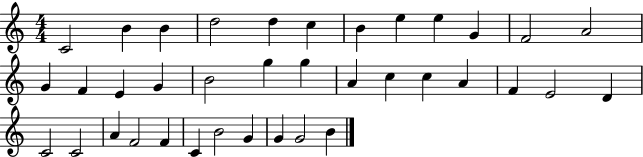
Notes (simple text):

C4/h B4/q B4/q D5/h D5/q C5/q B4/q E5/q E5/q G4/q F4/h A4/h G4/q F4/q E4/q G4/q B4/h G5/q G5/q A4/q C5/q C5/q A4/q F4/q E4/h D4/q C4/h C4/h A4/q F4/h F4/q C4/q B4/h G4/q G4/q G4/h B4/q